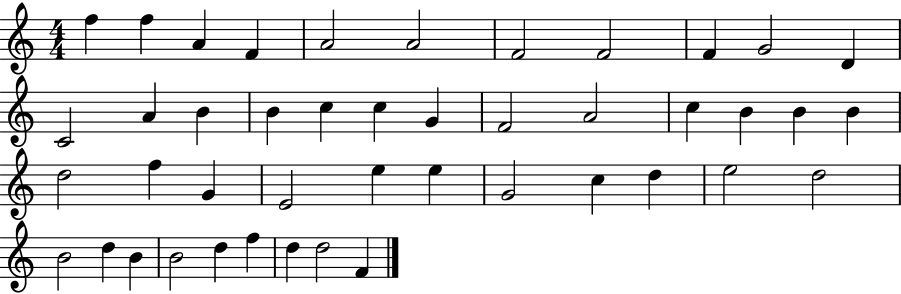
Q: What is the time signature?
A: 4/4